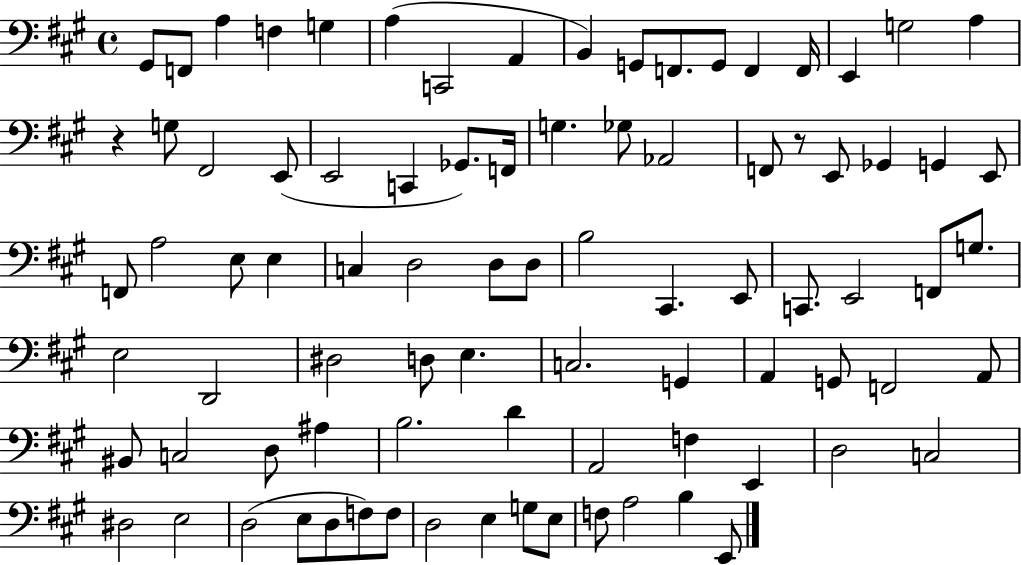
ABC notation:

X:1
T:
M:C
L:1/8
K:A clef=bass
G,, =F,, A,2 =F,2 =G,2 | (A,2 =C,,4 A,,2 | B,,2) =G,, =F,,3/2 =G,, =F,,2 =F,,/2 | E,,2 =G,4 A,2 |
z2 =G, F,,4 (E,, | E,,4 =C,,2 _G,,3/2) =F,,/2 | =G,3 _G, _A,,4 | =F,, z E,, _G,,2 =G,,2 E,, |
=F,, A,4 E, E,2 | =C,2 D,4 D, D, | B,4 C,,3 E,, | =C,,3/2 E,,4 =F,, =G,3/2 |
E,4 D,,4 | ^D,4 =D, E,3 | =C,6 =G,,2 | A,,2 =G,, =F,,4 A,, |
^B,, =C,4 D, ^A,2 | B,6 D2 | A,,4 =F,2 E,,2 | D,4 =C,4 |
^D,4 E,4 | (D,4 E, D, =F,) =F, | D,4 E,2 =G, E, | =F, A,4 B,2 E,, |]